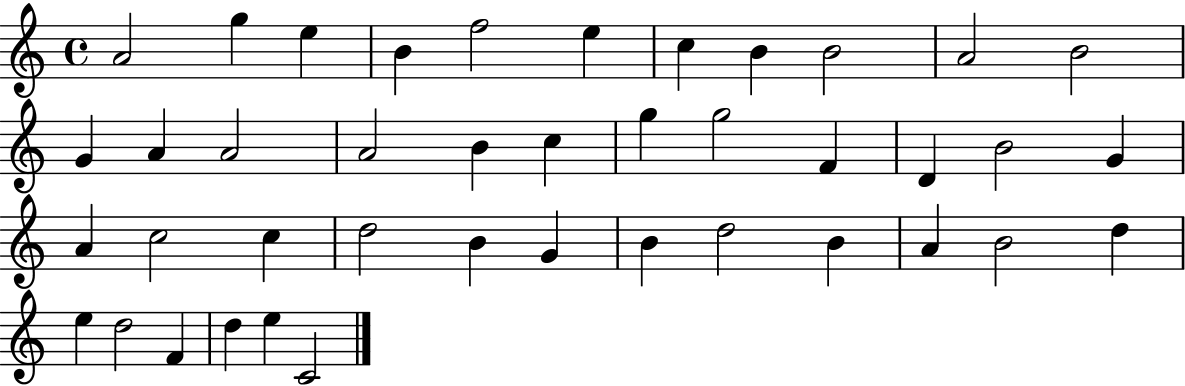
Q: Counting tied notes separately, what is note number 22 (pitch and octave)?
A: B4